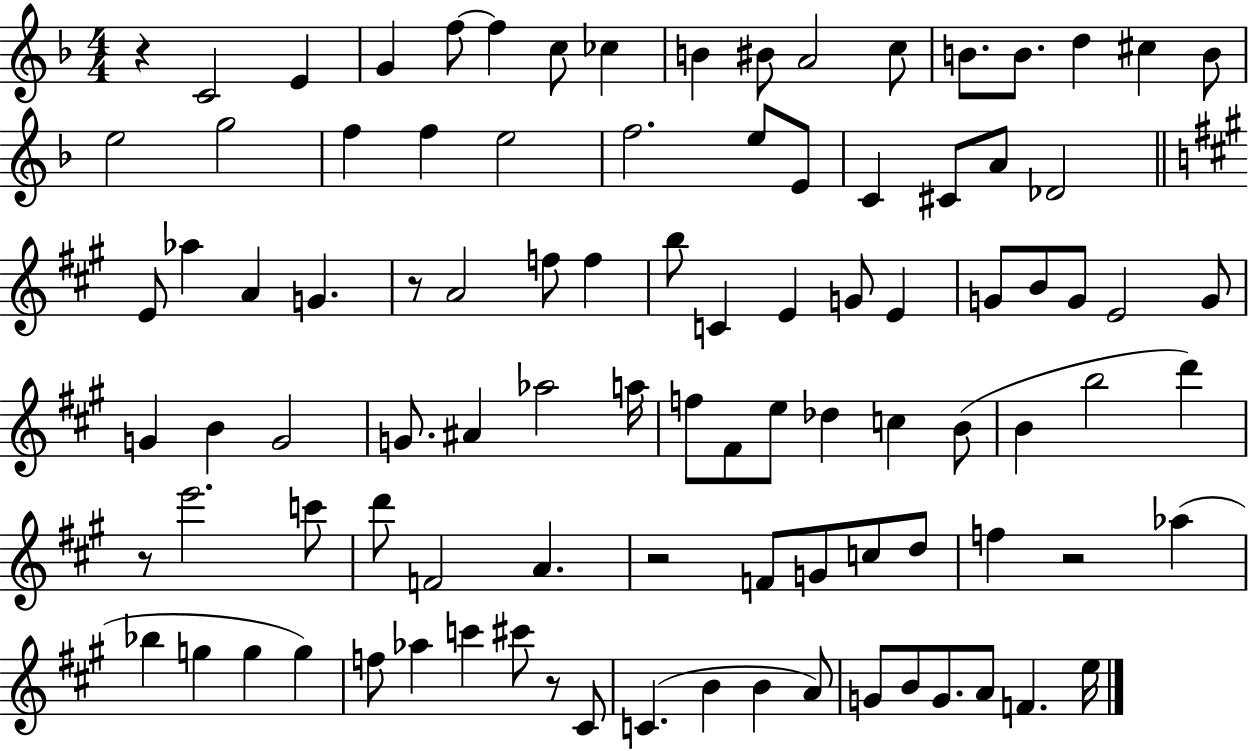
X:1
T:
M:4/4
L:1/8
K:F
z2 C4 E2 | G2 f- f2 c _c2 | =B2 ^B A4 c | =B3/2 =B3/2 d2 ^c2 =B |
e4 g4 | f2 f2 e4 | f6 e E | C2 ^C A _D4 ||
K:A
E _a2 =A2 =G3 | z A4 =f =f2 | b =C2 E2 =G E2 | =G B =G E4 =G |
=G2 B2 =G4 | =G3/2 ^A2 _a4 =a/2 | =f ^F e _d2 =c2 (B | B2 b4 d'2) |
z e'6 =c' | d' =F4 A3 | z4 =F =G =c d | =f2 z4 (_a2 |
_b2 =g2 =g2 =g2) | =f _a2 =c'2 ^c' z ^C | (=C3 B2 B2 A) | =G B =G3/2 A =F3 e/2 |]